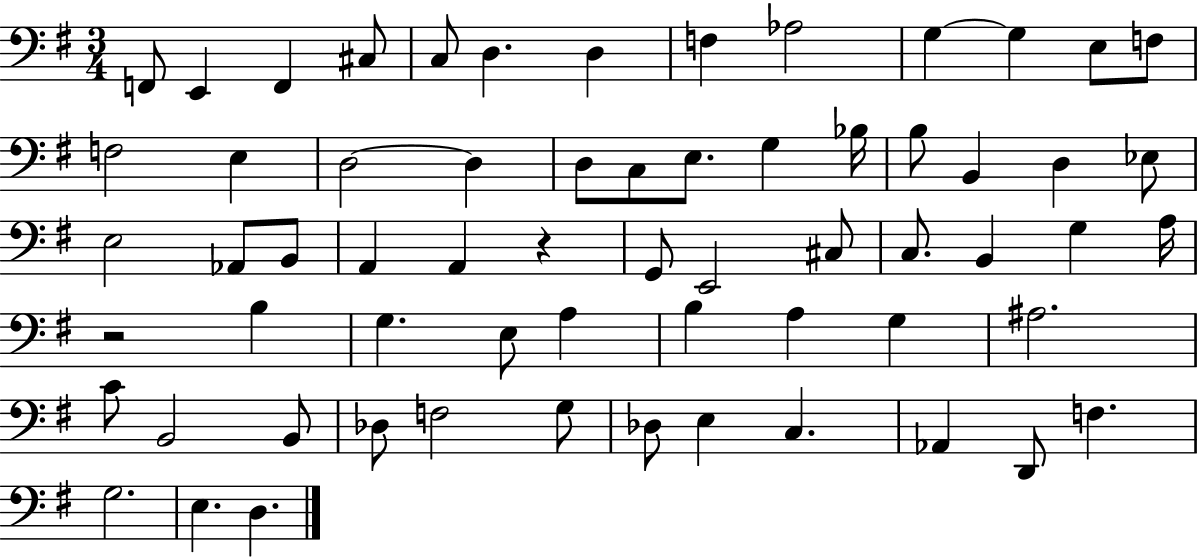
{
  \clef bass
  \numericTimeSignature
  \time 3/4
  \key g \major
  f,8 e,4 f,4 cis8 | c8 d4. d4 | f4 aes2 | g4~ g4 e8 f8 | \break f2 e4 | d2~ d4 | d8 c8 e8. g4 bes16 | b8 b,4 d4 ees8 | \break e2 aes,8 b,8 | a,4 a,4 r4 | g,8 e,2 cis8 | c8. b,4 g4 a16 | \break r2 b4 | g4. e8 a4 | b4 a4 g4 | ais2. | \break c'8 b,2 b,8 | des8 f2 g8 | des8 e4 c4. | aes,4 d,8 f4. | \break g2. | e4. d4. | \bar "|."
}